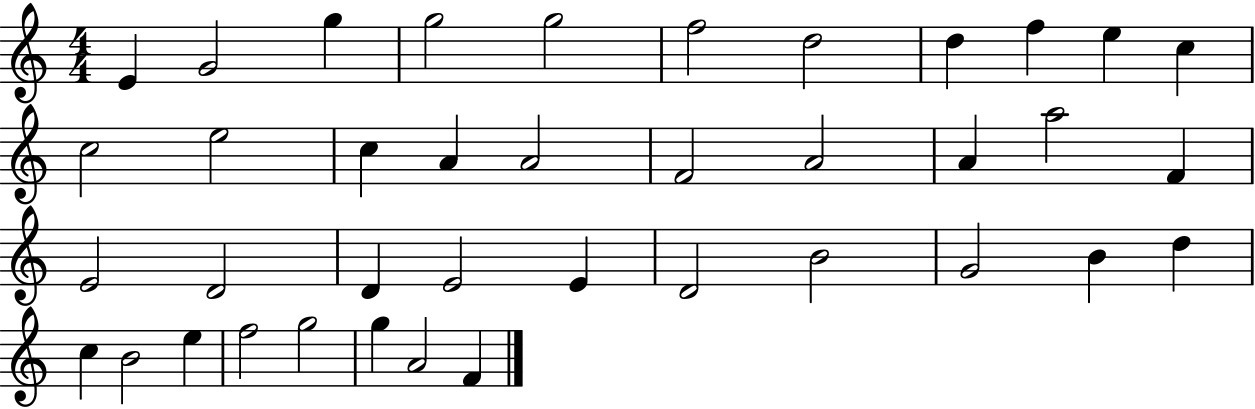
X:1
T:
M:4/4
L:1/8
K:C
E2 G4 g2 | g4 g4 | f4 d4 | d2 f2 e2 c2 |
c4 e4 | c2 A2 A4 | F4 A4 | A2 a4 F2 |
E4 D4 | D2 E4 E2 | D4 B4 | G4 B2 d2 |
c2 B4 e2 | f4 g4 | g2 A4 F2 |]